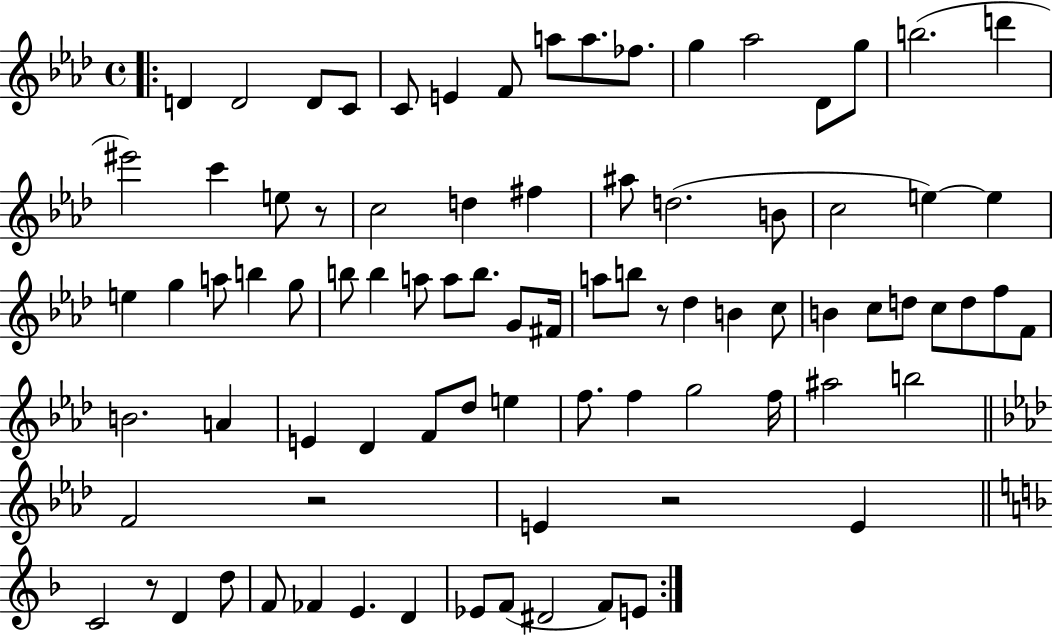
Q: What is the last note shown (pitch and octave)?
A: E4